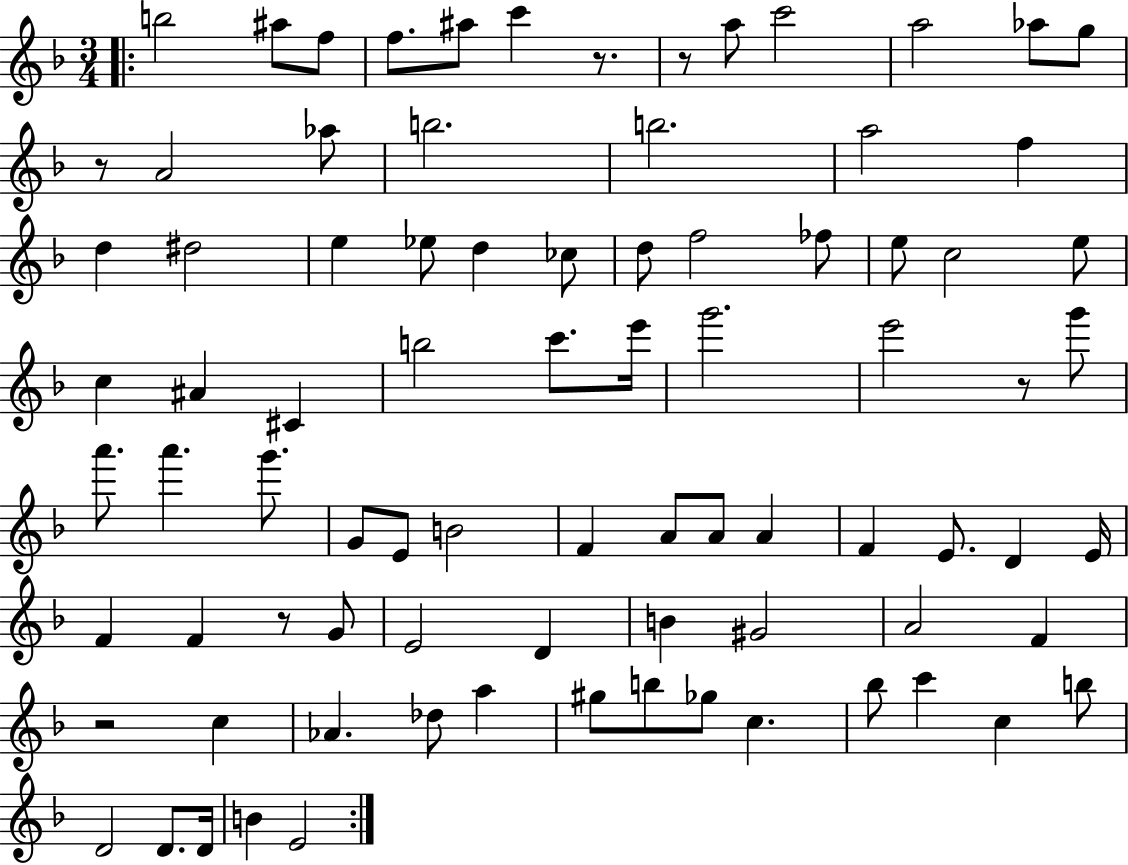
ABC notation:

X:1
T:
M:3/4
L:1/8
K:F
|: =b4 ^a f | f3/2 ^a c'2 z3/2 | z a c'4 | a4 _a g |
z A4 _a | =b6 | =b6 | a4 f2 |
d2 ^d4 | e2 _e d2 _c | d f4 _f | e c4 e |
c2 ^A2 ^C2 | =b4 c'3/2 e'/2 | g'6 | e'4 z g' |
a'3/2 a'3 g'3/2 | G E =B4 | F2 A A A2 | F2 E3/2 D2 E/2 |
F2 F2 z G | E4 D2 | =B2 ^G4 | A4 F2 |
z4 c2 | _A3 _d =a2 | ^g =b _g c3 | b c'2 c2 =b |
D4 D3/2 D/2 | =B2 E4 :|